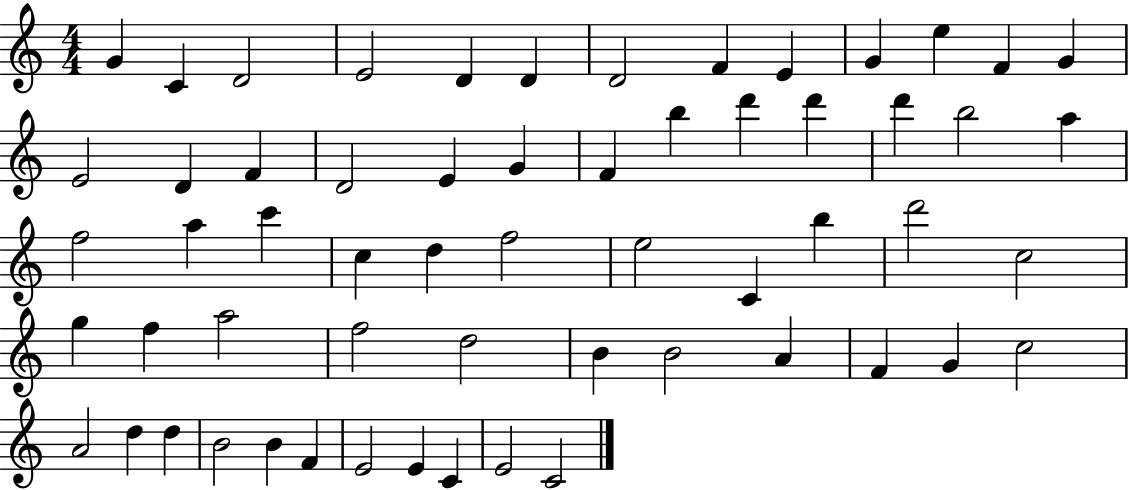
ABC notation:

X:1
T:
M:4/4
L:1/8
K:C
G2 C2 D4 | E4 D2 D2 | D4 F2 E2 | G2 e2 F2 G2 |
E4 D2 F2 | D4 E2 G2 | F2 b2 d'2 d'2 | d'2 b4 a2 |
f4 a2 c'2 | c2 d2 f4 | e4 C2 b2 | d'4 c4 |
g2 f2 a4 | f4 d4 | B2 B4 A2 | F2 G2 c4 |
A4 d2 d2 | B4 B2 F2 | E4 E2 C2 | E4 C4 |]